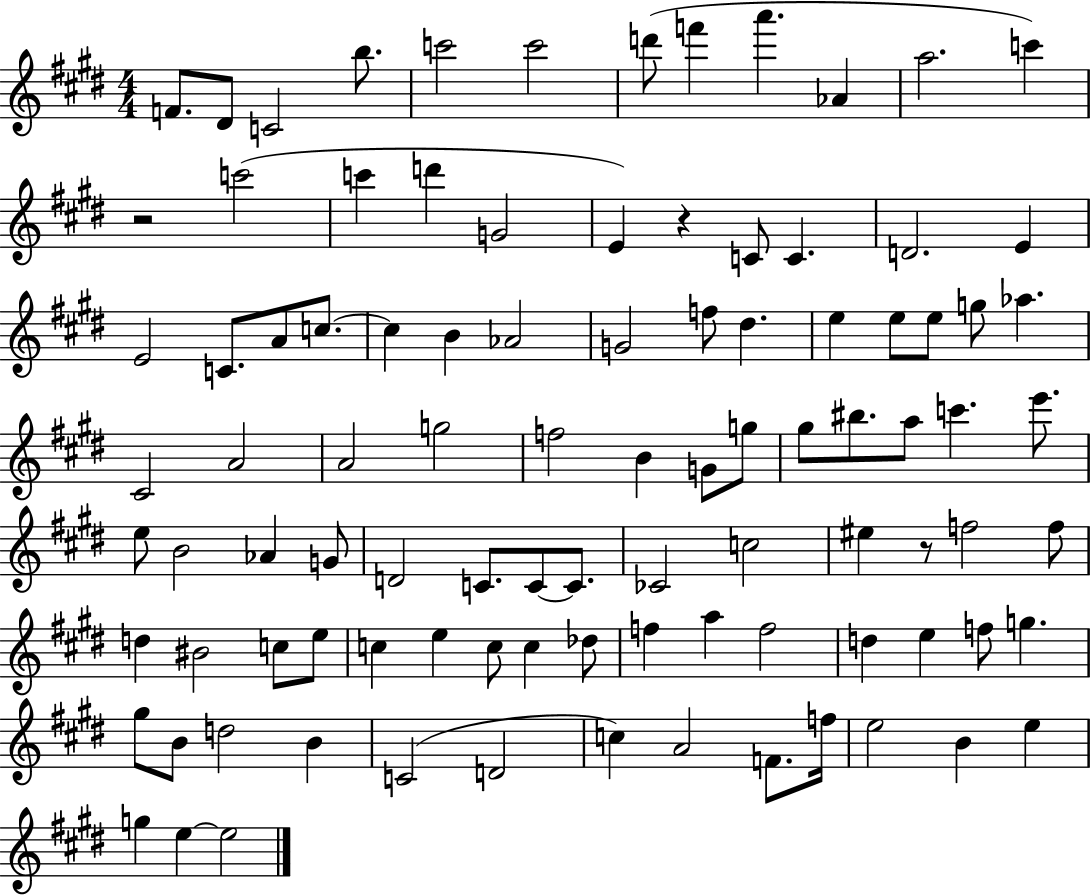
{
  \clef treble
  \numericTimeSignature
  \time 4/4
  \key e \major
  f'8. dis'8 c'2 b''8. | c'''2 c'''2 | d'''8( f'''4 a'''4. aes'4 | a''2. c'''4) | \break r2 c'''2( | c'''4 d'''4 g'2 | e'4) r4 c'8 c'4. | d'2. e'4 | \break e'2 c'8. a'8 c''8.~ | c''4 b'4 aes'2 | g'2 f''8 dis''4. | e''4 e''8 e''8 g''8 aes''4. | \break cis'2 a'2 | a'2 g''2 | f''2 b'4 g'8 g''8 | gis''8 bis''8. a''8 c'''4. e'''8. | \break e''8 b'2 aes'4 g'8 | d'2 c'8. c'8~ c'8. | ces'2 c''2 | eis''4 r8 f''2 f''8 | \break d''4 bis'2 c''8 e''8 | c''4 e''4 c''8 c''4 des''8 | f''4 a''4 f''2 | d''4 e''4 f''8 g''4. | \break gis''8 b'8 d''2 b'4 | c'2( d'2 | c''4) a'2 f'8. f''16 | e''2 b'4 e''4 | \break g''4 e''4~ e''2 | \bar "|."
}